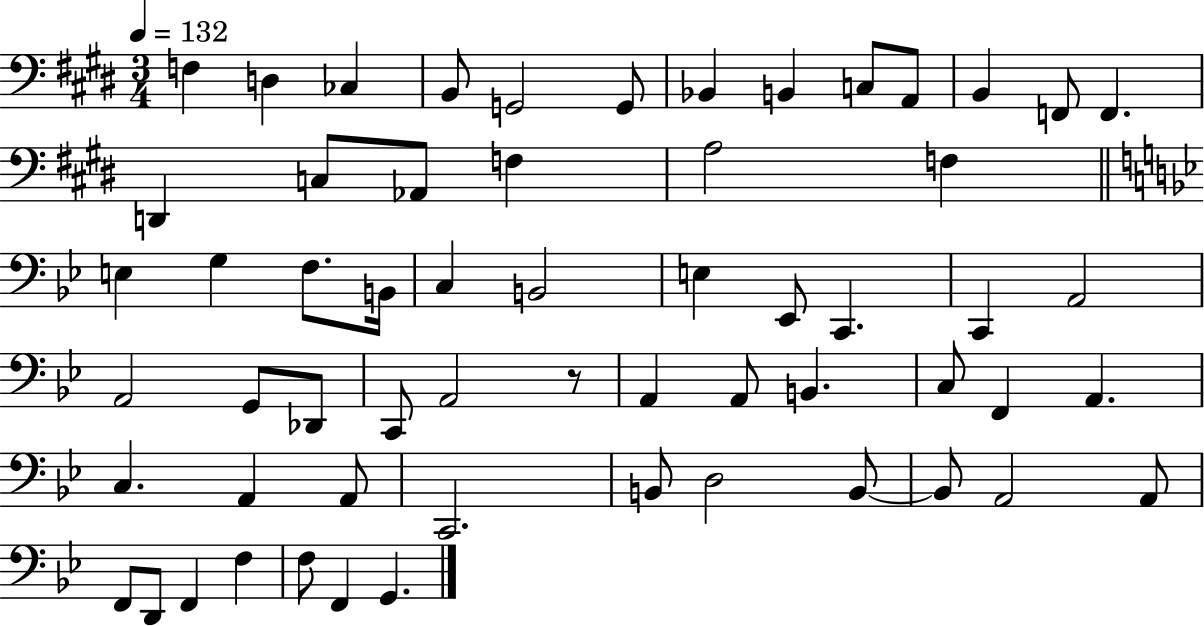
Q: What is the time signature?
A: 3/4